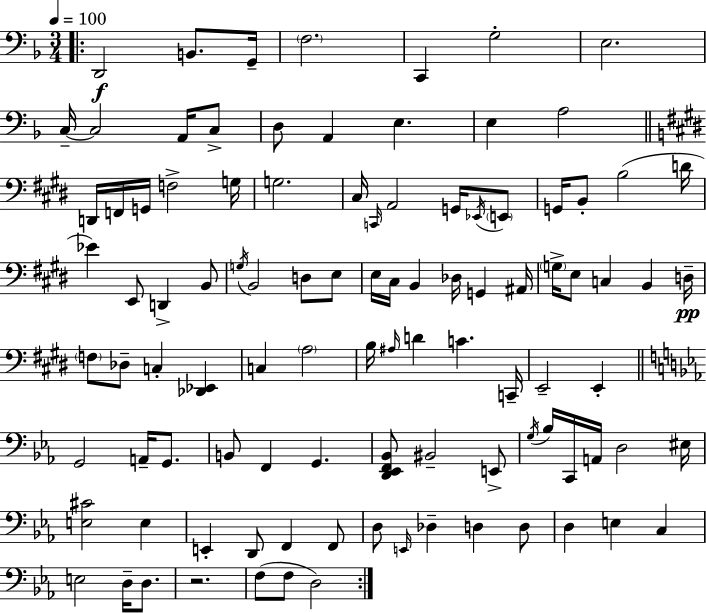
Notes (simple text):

D2/h B2/e. G2/s F3/h. C2/q G3/h E3/h. C3/s C3/h A2/s C3/e D3/e A2/q E3/q. E3/q A3/h D2/s F2/s G2/s F3/h G3/s G3/h. C#3/s {C2/s} A2/h G2/s {Eb2/s} E2/e G2/s B2/e B3/h D4/s Eb4/q E2/e D2/q B2/e {G3/s} B2/h D3/e E3/e E3/s C#3/s B2/q Db3/s G2/q A#2/s G3/s E3/e C3/q B2/q D3/s F3/e Db3/e C3/q [Db2,Eb2]/q C3/q A3/h B3/s {A#3/s} D4/q C4/q. C2/s E2/h E2/q G2/h A2/s G2/e. B2/e F2/q G2/q. [D2,Eb2,F2,Bb2]/e B#2/h E2/e {G3/s} Bb3/s C2/s A2/s D3/h E#3/s [E3,C#4]/h E3/q E2/q D2/e F2/q F2/e D3/e {E2/s} Db3/q D3/q D3/e D3/q E3/q C3/q E3/h D3/s D3/e. R/h. F3/e F3/e D3/h